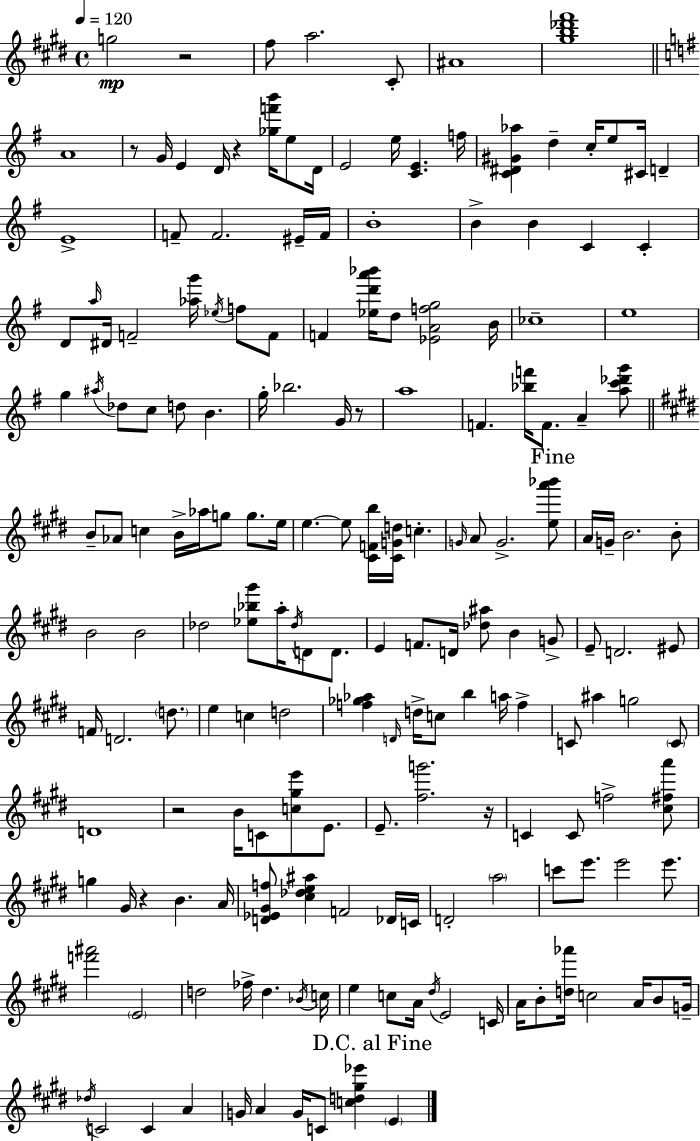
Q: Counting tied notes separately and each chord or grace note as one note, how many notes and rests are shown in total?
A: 181